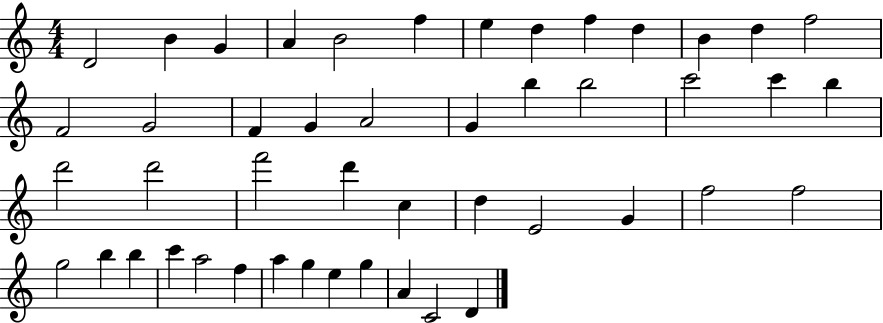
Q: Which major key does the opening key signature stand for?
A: C major